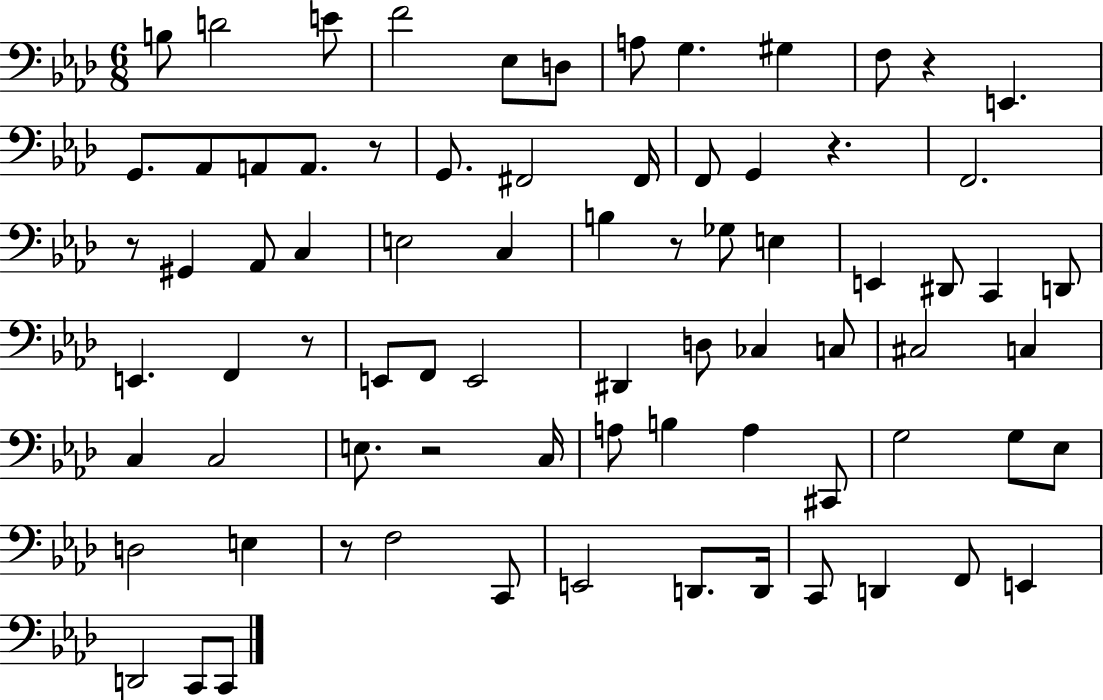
B3/e D4/h E4/e F4/h Eb3/e D3/e A3/e G3/q. G#3/q F3/e R/q E2/q. G2/e. Ab2/e A2/e A2/e. R/e G2/e. F#2/h F#2/s F2/e G2/q R/q. F2/h. R/e G#2/q Ab2/e C3/q E3/h C3/q B3/q R/e Gb3/e E3/q E2/q D#2/e C2/q D2/e E2/q. F2/q R/e E2/e F2/e E2/h D#2/q D3/e Cb3/q C3/e C#3/h C3/q C3/q C3/h E3/e. R/h C3/s A3/e B3/q A3/q C#2/e G3/h G3/e Eb3/e D3/h E3/q R/e F3/h C2/e E2/h D2/e. D2/s C2/e D2/q F2/e E2/q D2/h C2/e C2/e